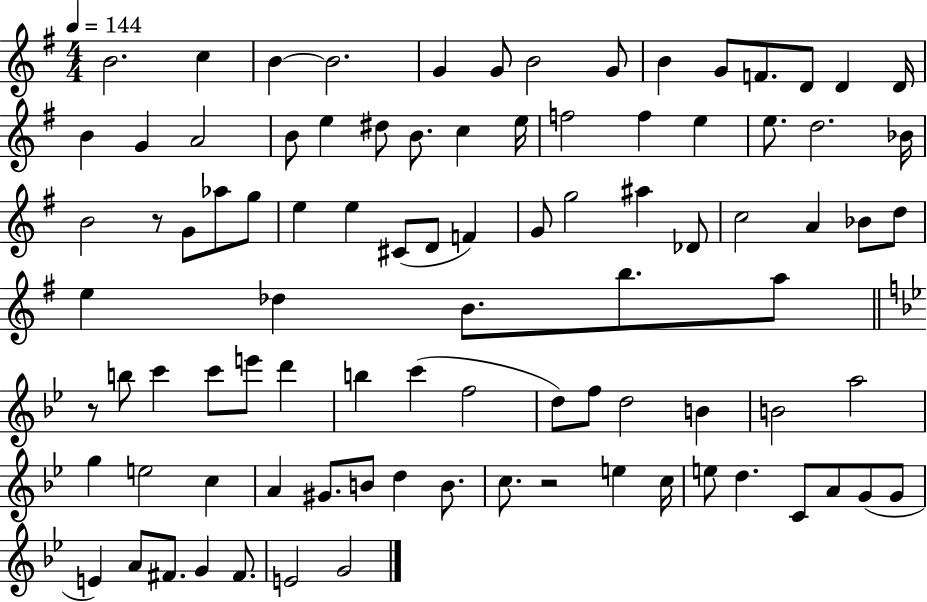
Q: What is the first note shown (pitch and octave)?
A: B4